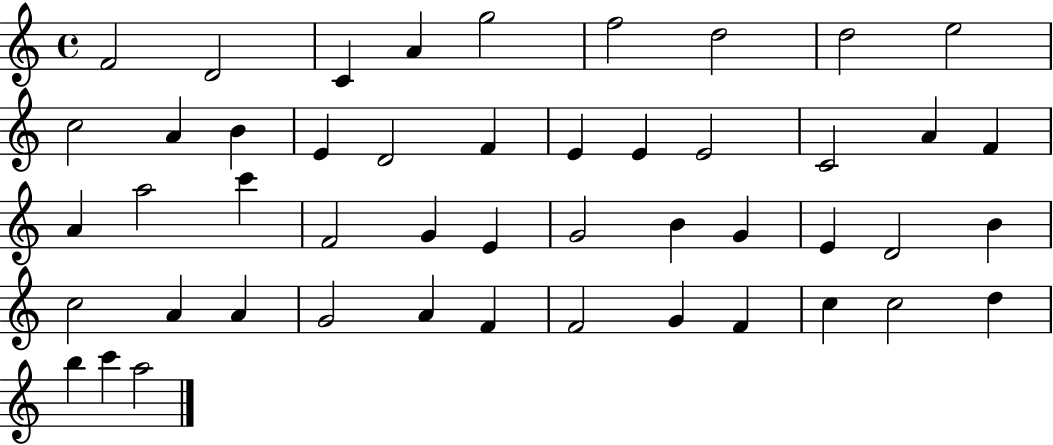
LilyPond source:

{
  \clef treble
  \time 4/4
  \defaultTimeSignature
  \key c \major
  f'2 d'2 | c'4 a'4 g''2 | f''2 d''2 | d''2 e''2 | \break c''2 a'4 b'4 | e'4 d'2 f'4 | e'4 e'4 e'2 | c'2 a'4 f'4 | \break a'4 a''2 c'''4 | f'2 g'4 e'4 | g'2 b'4 g'4 | e'4 d'2 b'4 | \break c''2 a'4 a'4 | g'2 a'4 f'4 | f'2 g'4 f'4 | c''4 c''2 d''4 | \break b''4 c'''4 a''2 | \bar "|."
}